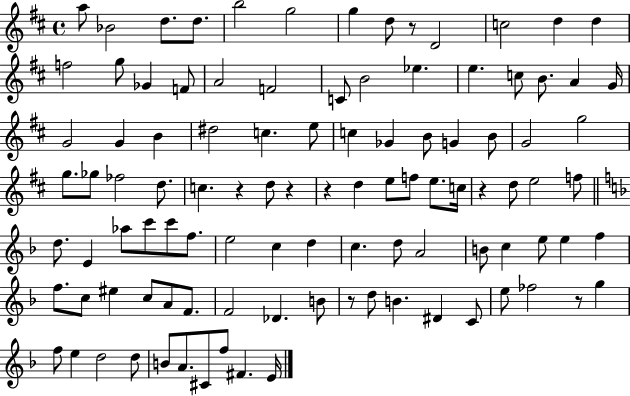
A5/e Bb4/h D5/e. D5/e. B5/h G5/h G5/q D5/e R/e D4/h C5/h D5/q D5/q F5/h G5/e Gb4/q F4/e A4/h F4/h C4/e B4/h Eb5/q. E5/q. C5/e B4/e. A4/q G4/s G4/h G4/q B4/q D#5/h C5/q. E5/e C5/q Gb4/q B4/e G4/q B4/e G4/h G5/h G5/e. Gb5/e Fb5/h D5/e. C5/q. R/q D5/e R/q R/q D5/q E5/e F5/e E5/e. C5/s R/q D5/e E5/h F5/e D5/e. E4/q Ab5/e C6/e C6/e F5/e. E5/h C5/q D5/q C5/q. D5/e A4/h B4/e C5/q E5/e E5/q F5/q F5/e. C5/e E#5/q C5/e A4/e F4/e. F4/h Db4/q. B4/e R/e D5/e B4/q. D#4/q C4/e E5/e Fb5/h R/e G5/q F5/e E5/q D5/h D5/e B4/e A4/e. C#4/e F5/e F#4/q. E4/s